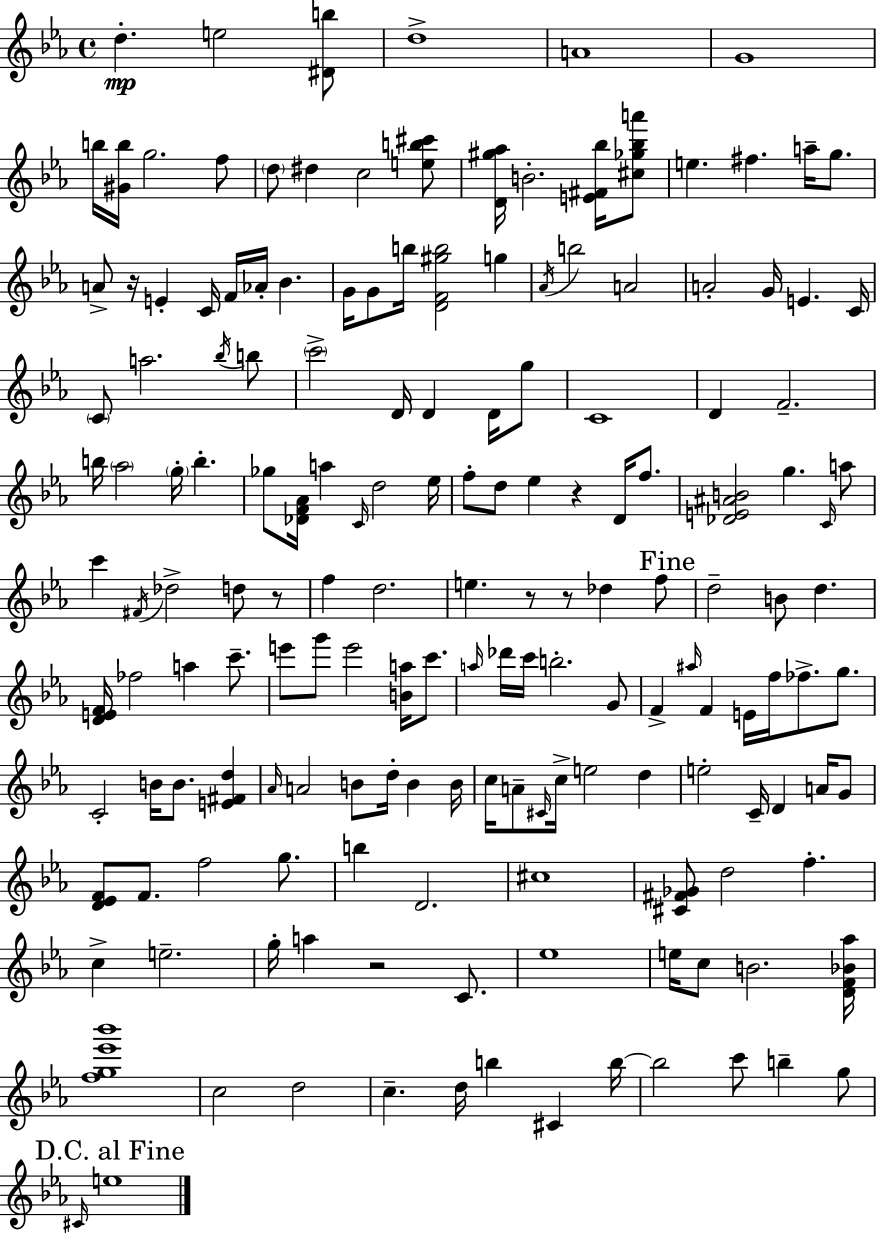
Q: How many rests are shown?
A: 6